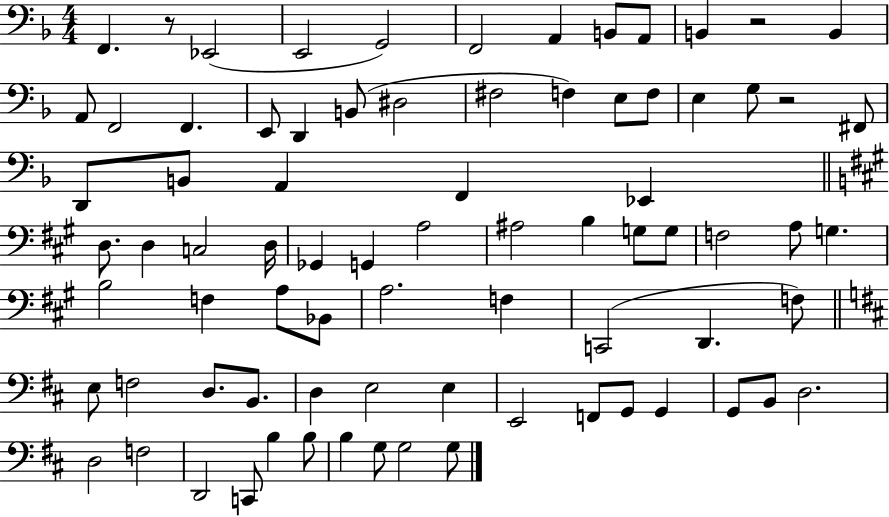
X:1
T:
M:4/4
L:1/8
K:F clef=bass
F,,3 z (_E,,4 | E,,4 G,,4) | F,,4 A,,2 =B,, A,, | =B,,2 z4 =B,,2 |
A,, F,,4 F,,3 | E,, D,,2 (=B,, ^D,4 | ^F,4 =F,2) E, =F, | E,2 G, z4 ^F,, |
D,, =B,, A,,2 F,,2 _E,,2 ||
K:A clef=bass
D,3/2 D,2 =C,4 D,/2 | _G,,2 =G,,2 A,4 | ^A,4 B,2 =G, =G, | =F,4 A, =G,3 |
B,4 =F,2 A, _B,, | A,6 =F,2 | (=C,,4 D,,3 =F,) ||
K:D clef=bass
E, =F,4 D,3/2 B,,3/2 | D,2 E,4 E,2 | E,,4 =F,, G,, G,,2 | G,, B,, D,6 |
D,4 =F,4 | D,,4 =C,, B,2 B, | B,2 G, G,4 G, |]